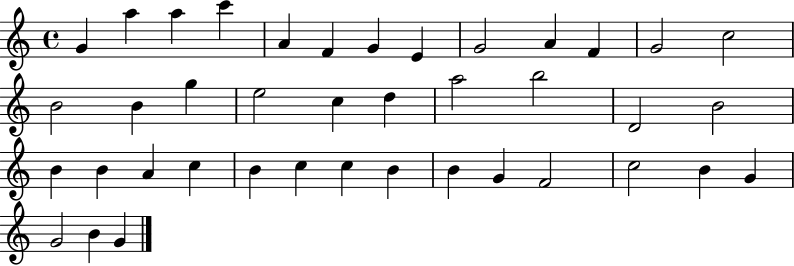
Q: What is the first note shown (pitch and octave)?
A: G4